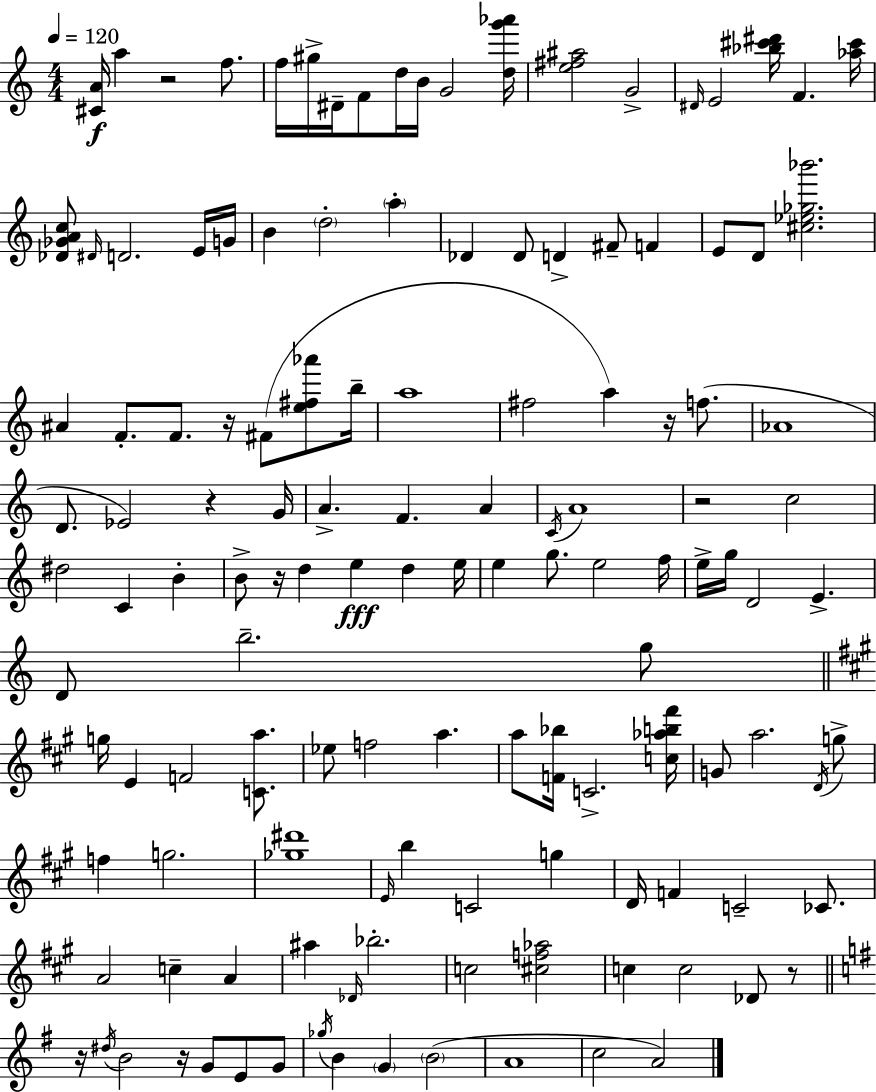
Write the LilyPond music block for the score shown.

{
  \clef treble
  \numericTimeSignature
  \time 4/4
  \key a \minor
  \tempo 4 = 120
  <cis' a'>16\f a''4 r2 f''8. | f''16 gis''16-> dis'16-- f'8 d''16 b'16 g'2 <d'' g''' aes'''>16 | <e'' fis'' ais''>2 g'2-> | \grace { dis'16 } e'2 <bes'' cis''' dis'''>16 f'4. <aes'' cis'''>16 | \break <des' ges' a' c''>8 \grace { dis'16 } d'2. e'16 g'16 | b'4 \parenthesize d''2-. \parenthesize a''4-. | des'4 des'8 d'4-> fis'8-- f'4 | e'8 d'8 <cis'' ees'' ges'' bes'''>2. | \break ais'4 f'8.-. f'8. r16 fis'8( <e'' fis'' aes'''>8 b''16-- | a''1 | fis''2 a''4) r16 f''8.( | aes'1 | \break d'8. ees'2) r4 g'16 | a'4.-> f'4. a'4 | \acciaccatura { c'16 } a'1 | r2 c''2 | \break dis''2 c'4 b'4-. | b'8-> r16 d''4 e''4\fff d''4 e''16 | e''4 g''8. e''2 f''16 | e''16-> g''16 d'2 e'4.-> | \break d'8 b''2.-- g''8 | \bar "||" \break \key a \major g''16 e'4 f'2 <c' a''>8. | ees''8 f''2 a''4. | a''8 <f' bes''>16 c'2.-> <c'' aes'' b'' fis'''>16 | g'8 a''2. \acciaccatura { d'16 } g''8-> | \break f''4 g''2. | <ges'' dis'''>1 | \grace { e'16 } b''4 c'2 g''4 | d'16 f'4 c'2-- ces'8. | \break a'2 c''4-- a'4 | ais''4 \grace { des'16 } bes''2.-. | c''2 <cis'' f'' aes''>2 | c''4 c''2 des'8 r8 | \break \bar "||" \break \key g \major r16 \acciaccatura { dis''16 } b'2 r16 g'8 e'8 g'8 | \acciaccatura { ges''16 } b'4 \parenthesize g'4 \parenthesize b'2( | a'1 | c''2 a'2) | \break \bar "|."
}